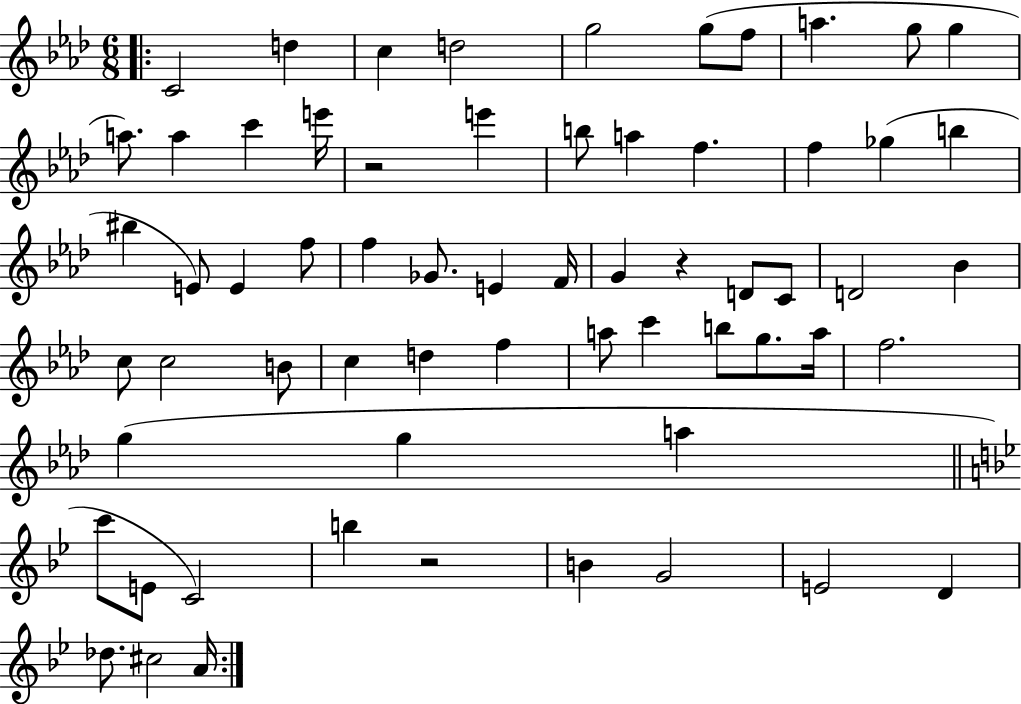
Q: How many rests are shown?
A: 3